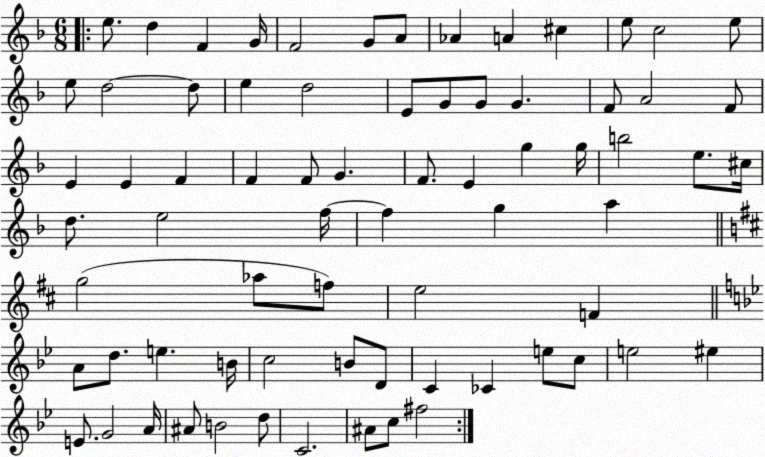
X:1
T:
M:6/8
L:1/8
K:F
|: e3/2 d2 F2 G/2 | F4 G A | _A2 =A2 ^c2 | e c4 e |
e d4- d | e2 d4 | E G G G3 | F A4 F |
E2 E2 F2 | F2 F G3 | F3/2 E2 g2 g/2 | =b4 e3/2 ^c/2 |
d3/2 e4 f/2- | f2 g2 a2 ||
K:D
(g4 _a =f) | e4 =F2 ||
K:Bb
A d3/2 =e3 =B/2 | c4 =B D | C2 _C2 =e =c | =e4 ^e2 |
=E3/2 G4 A/2 | ^A =B4 d | C6 | ^A c ^f4 :|